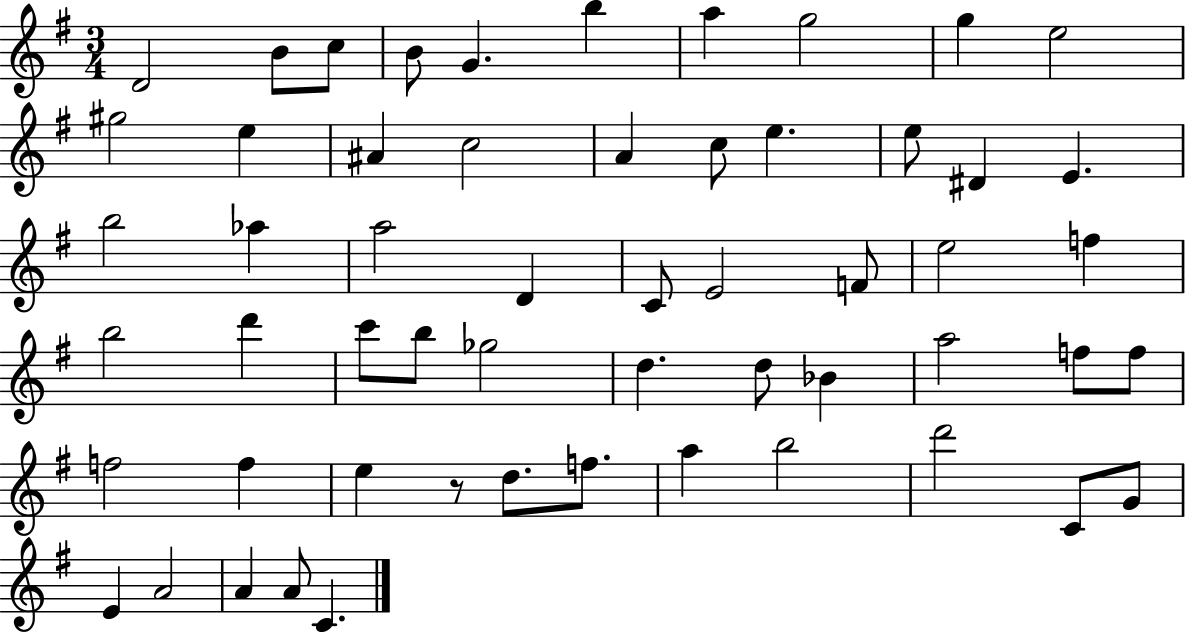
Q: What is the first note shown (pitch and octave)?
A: D4